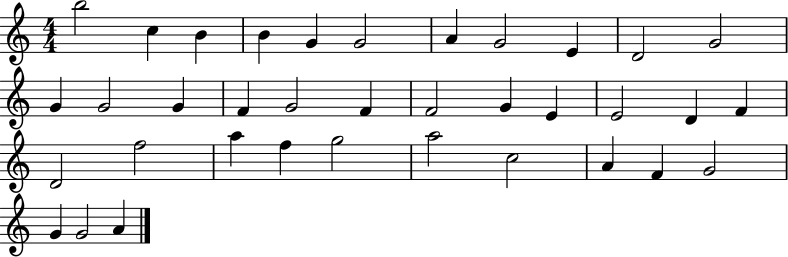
X:1
T:
M:4/4
L:1/8
K:C
b4 c2 B2 | B2 G2 G4 | A2 G4 E2 | D4 G4 |
G2 G4 G2 | F2 G4 F2 | F4 G2 E2 | E4 D2 F2 |
D4 f4 | a2 f2 g4 | a4 c4 | A2 F2 G4 |
G2 G4 A2 |]